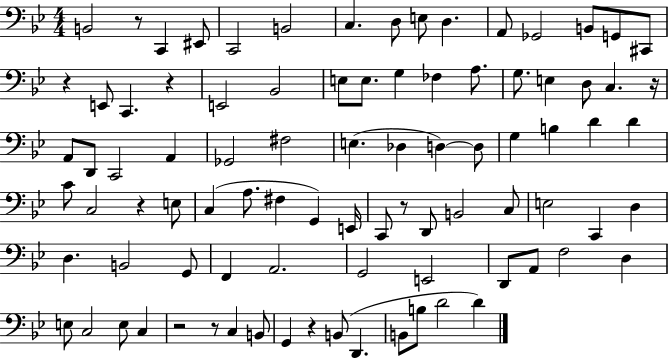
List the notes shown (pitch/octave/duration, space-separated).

B2/h R/e C2/q E#2/e C2/h B2/h C3/q. D3/e E3/e D3/q. A2/e Gb2/h B2/e G2/e C#2/e R/q E2/e C2/q. R/q E2/h Bb2/h E3/e E3/e. G3/q Fb3/q A3/e. G3/e. E3/q D3/e C3/q. R/s A2/e D2/e C2/h A2/q Gb2/h F#3/h E3/q. Db3/q D3/q D3/e G3/q B3/q D4/q D4/q C4/e C3/h R/q E3/e C3/q A3/e. F#3/q G2/q E2/s C2/e R/e D2/e B2/h C3/e E3/h C2/q D3/q D3/q. B2/h G2/e F2/q A2/h. G2/h E2/h D2/e A2/e F3/h D3/q E3/e C3/h E3/e C3/q R/h R/e C3/q B2/e G2/q R/q B2/e D2/q. B2/e B3/e D4/h D4/q